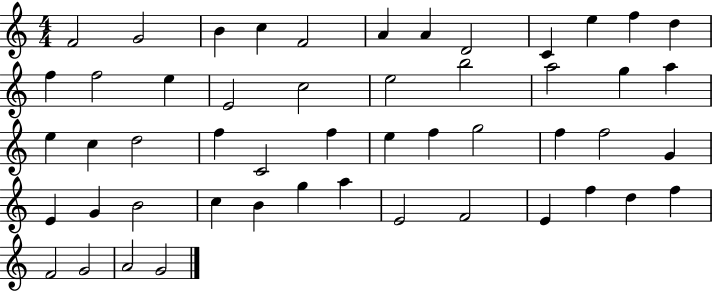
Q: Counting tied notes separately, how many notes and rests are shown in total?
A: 51